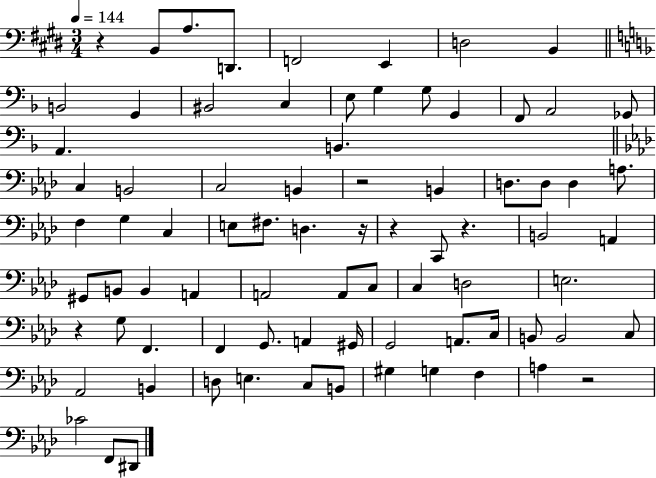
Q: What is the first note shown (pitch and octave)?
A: B2